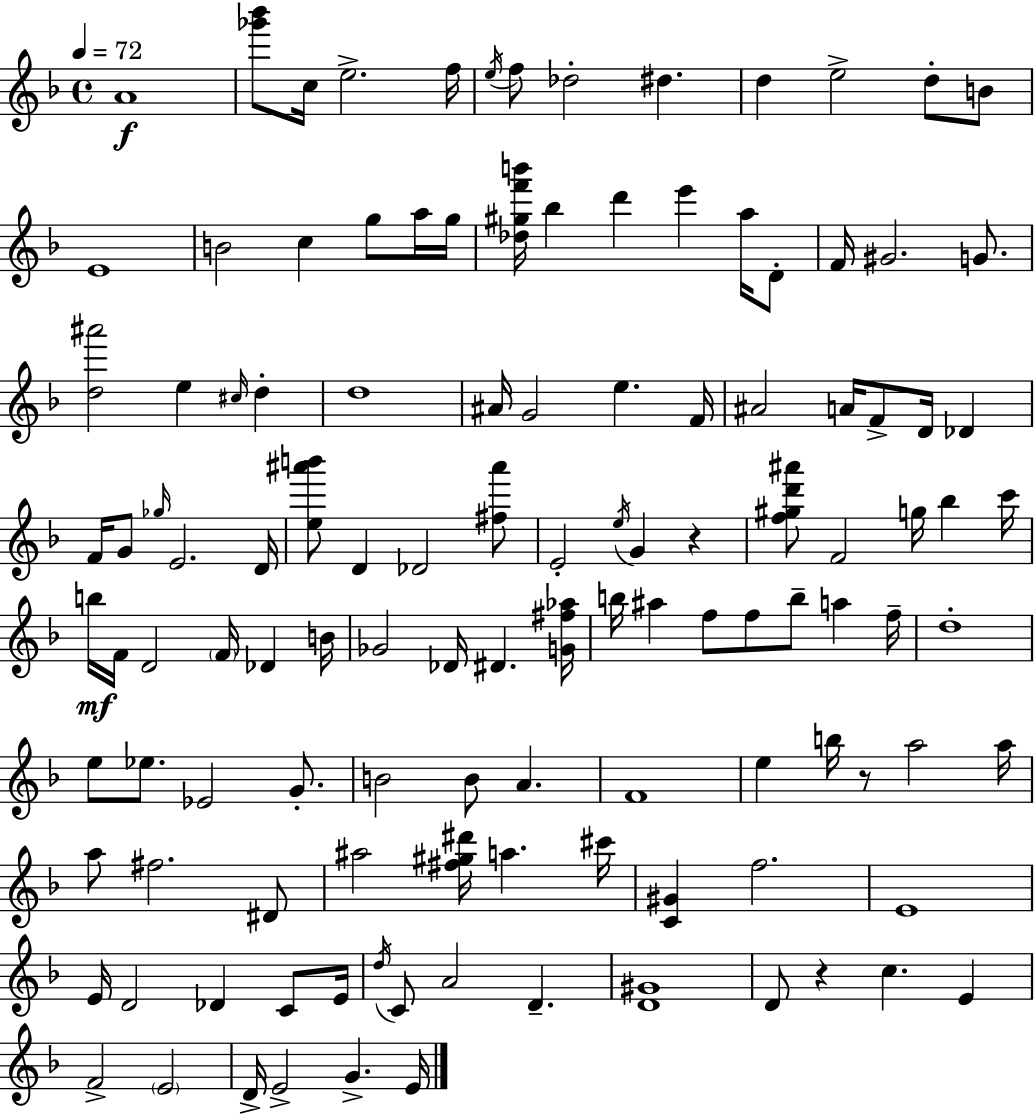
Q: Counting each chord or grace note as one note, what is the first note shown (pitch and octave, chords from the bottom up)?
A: A4